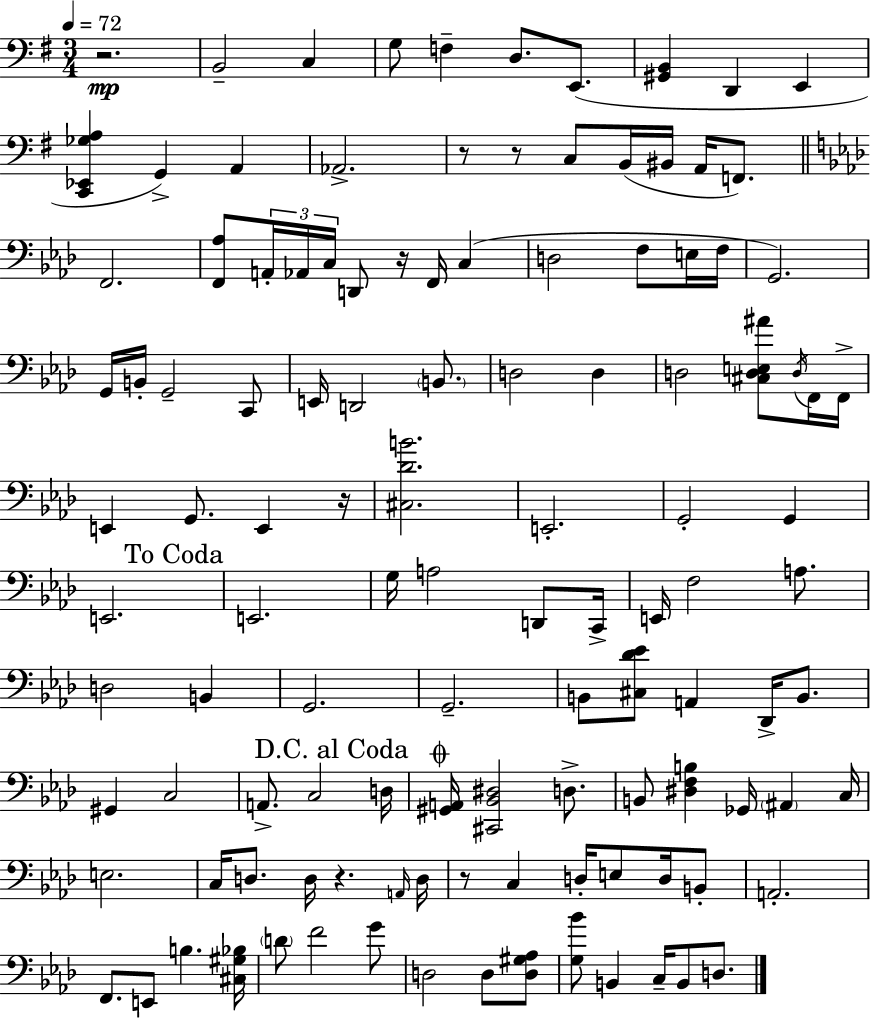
X:1
T:
M:3/4
L:1/8
Q:1/4=72
K:G clef=bass
!mp!z6 | !tenuto!B,,4 C,2 | G, !tenuto!=F,2 D,3/2 (E,,3/2 | [^G,,B,,]2 D,,2 E,,2 |
[C,,_E,,_G,A,]2 !accent!=G,,2) A,,2 | !accent!_A,,6 | z z C, (B,,/2 ^B,,/2 A,,/2 =F,,3/2) ||
K:Ab clef=bass
F,,6 | [F,,A,] (3.=A,,/2 _A,,/2 C,/2 =D,, z/2 F,,/2 (C,2 | =D,4 F, =E,/2 F,/2 | G,,6) |
G,,/2 .=B,,/2 !tenuto!G,,4 C,, | =E,,/2 =D,,4 =B,,3/2 | =D,4 =D,2 | =D,4 [^C,=D,=E,^A] {/=D,/2} F,,/2 !accent!F,,/2 |
=E,,2 G,,3/2 =E,,2 z/2 | [^C,D=B]6 | .=E,,6 | .G,,4 G,,2 |
=E,,6 "^To Coda"| =E,,6 | G,/2 =A,4 =D,, !accent!C,,/2 | =E,,/2 F,4 =A,3/2 |
=D,4 =B,,2 | G,,6 | !tenuto!G,,6 | =B,, [^C,DE] =A,,2 !accent!D,,/2 =B,,3/2 |
^G,,2 C,4 | !accent!=A,,3/2 C,4 =D,/2 "^D.C. al Coda"| !coda![^G,,=A,,]/2 [^C,,B,,^D,]4 !accent!=D,3/2 | =B,, [^D,F,=B,]2 _G,,/2 ^A,,2 C,/2 |
=E,6 | C,/2 =D,3/2 =D,/2 z3 {=A,,/2} =D,/2 | z C,2 .=D,/2 =E, =D,/2 .=B,, | .=A,,6 |
F,,3/2 =E,, =B,3 [^C,^G,_B,]/2 | =D F4 G | =D,4 =D, [=D,^G,A,] | [G,B] =B,,2 !tenuto!C,/2 =B,, =D,3/2 |]